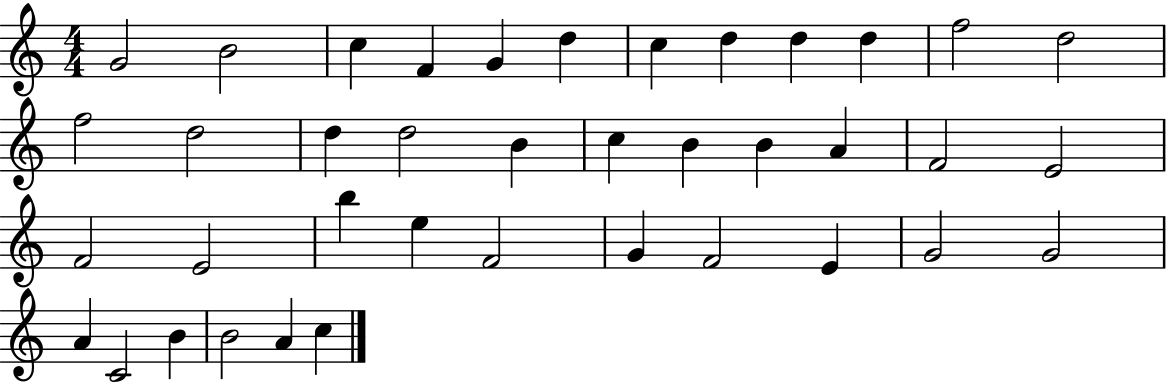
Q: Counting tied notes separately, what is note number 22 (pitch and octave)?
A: F4